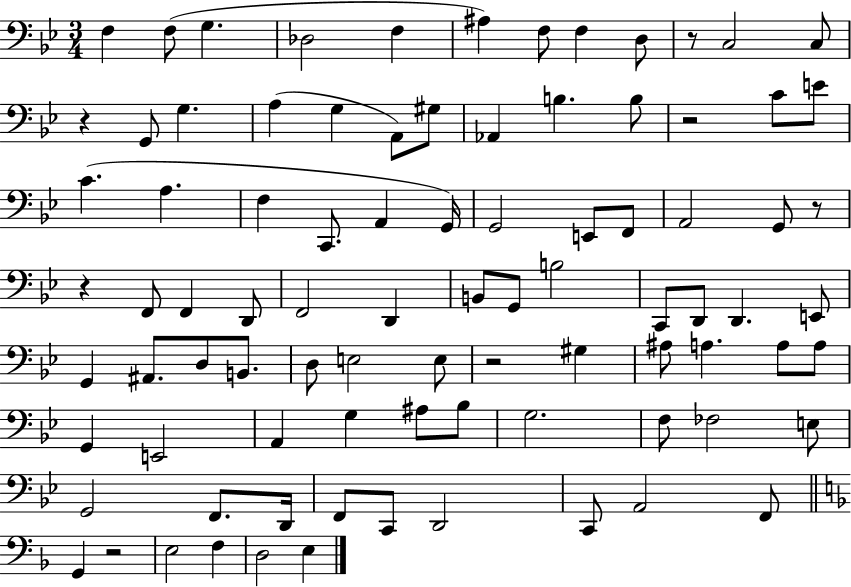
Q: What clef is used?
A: bass